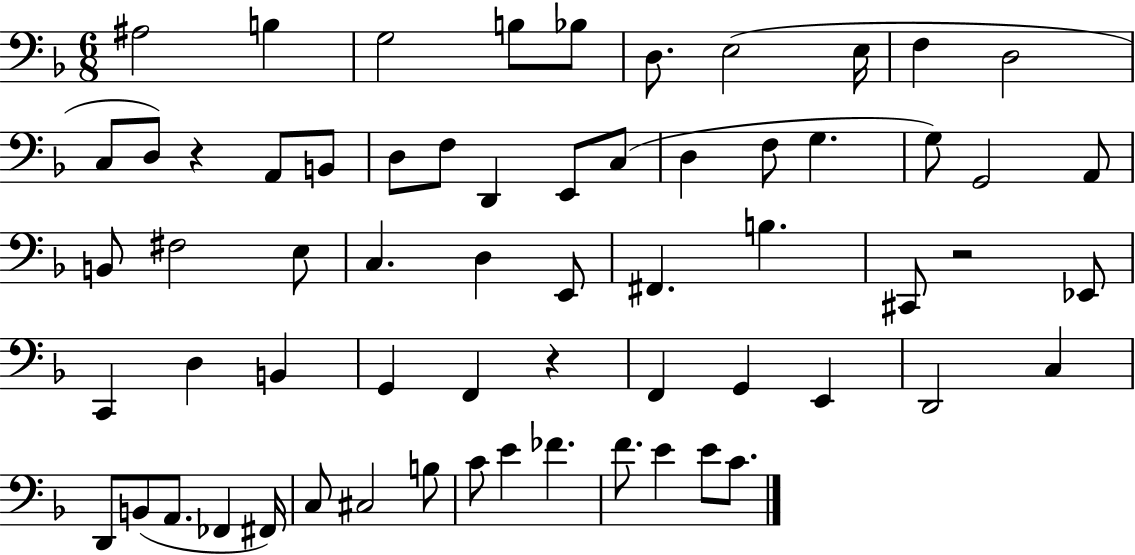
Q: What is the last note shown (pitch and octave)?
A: C4